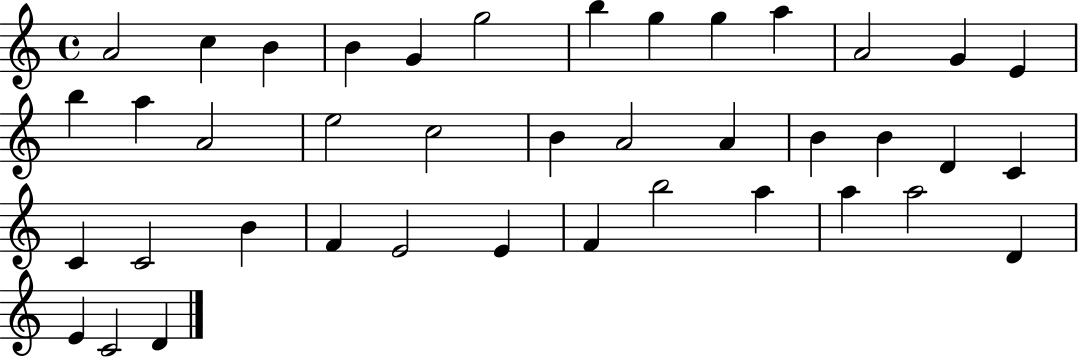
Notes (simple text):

A4/h C5/q B4/q B4/q G4/q G5/h B5/q G5/q G5/q A5/q A4/h G4/q E4/q B5/q A5/q A4/h E5/h C5/h B4/q A4/h A4/q B4/q B4/q D4/q C4/q C4/q C4/h B4/q F4/q E4/h E4/q F4/q B5/h A5/q A5/q A5/h D4/q E4/q C4/h D4/q